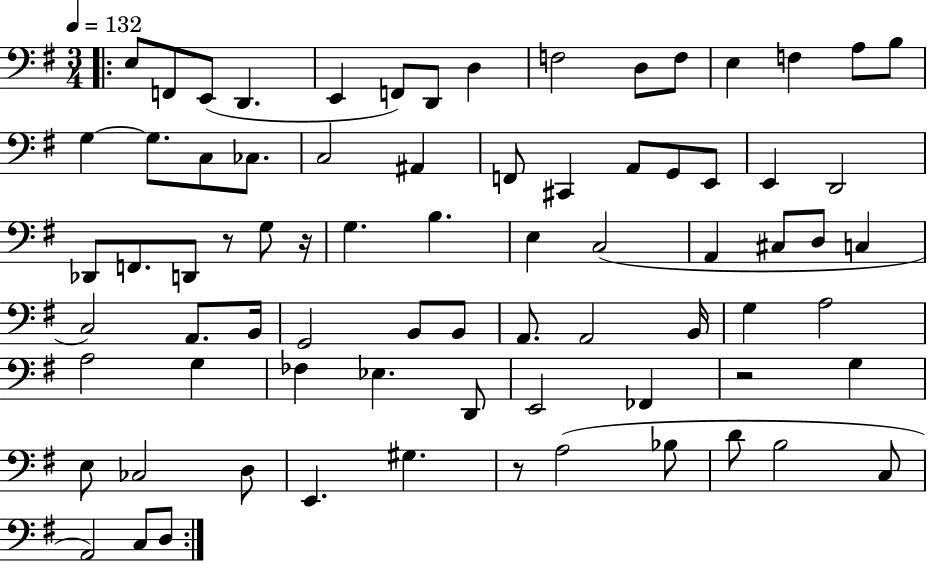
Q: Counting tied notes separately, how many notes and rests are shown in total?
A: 76